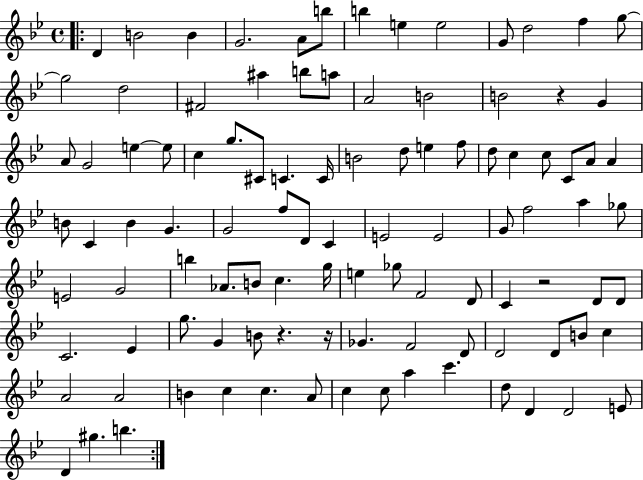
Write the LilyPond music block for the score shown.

{
  \clef treble
  \time 4/4
  \defaultTimeSignature
  \key bes \major
  \repeat volta 2 { \bar ".|:" d'4 b'2 b'4 | g'2. a'8 b''8 | b''4 e''4 e''2 | g'8 d''2 f''4 g''8~ | \break g''2 d''2 | fis'2 ais''4 b''8 a''8 | a'2 b'2 | b'2 r4 g'4 | \break a'8 g'2 e''4~ e''8 | c''4 g''8. cis'8 c'4. c'16 | b'2 d''8 e''4 f''8 | d''8 c''4 c''8 c'8 a'8 a'4 | \break b'8 c'4 b'4 g'4. | g'2 f''8 d'8 c'4 | e'2 e'2 | g'8 f''2 a''4 ges''8 | \break e'2 g'2 | b''4 aes'8. b'8 c''4. g''16 | e''4 ges''8 f'2 d'8 | c'4 r2 d'8 d'8 | \break c'2. ees'4 | g''8. g'4 b'8 r4. r16 | ges'4. f'2 d'8 | d'2 d'8 b'8 c''4 | \break a'2 a'2 | b'4 c''4 c''4. a'8 | c''4 c''8 a''4 c'''4. | d''8 d'4 d'2 e'8 | \break d'4 gis''4. b''4. | }
}